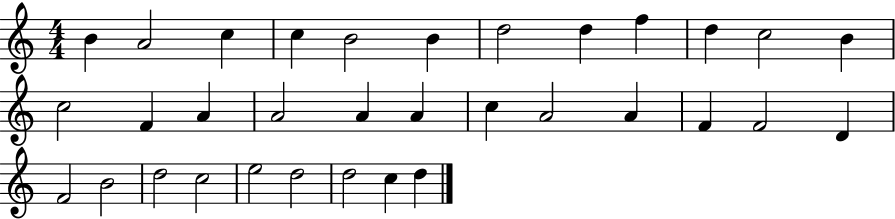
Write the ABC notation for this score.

X:1
T:
M:4/4
L:1/8
K:C
B2 A4 c2 | c2 B4 B2 | d4 d2 f2 | d2 c4 B2 |
c4 F2 A2 | A4 A2 A2 | c2 A4 A2 | F2 F4 D2 |
F4 B4 | d4 c4 | e4 d4 | d4 c2 d2 |]